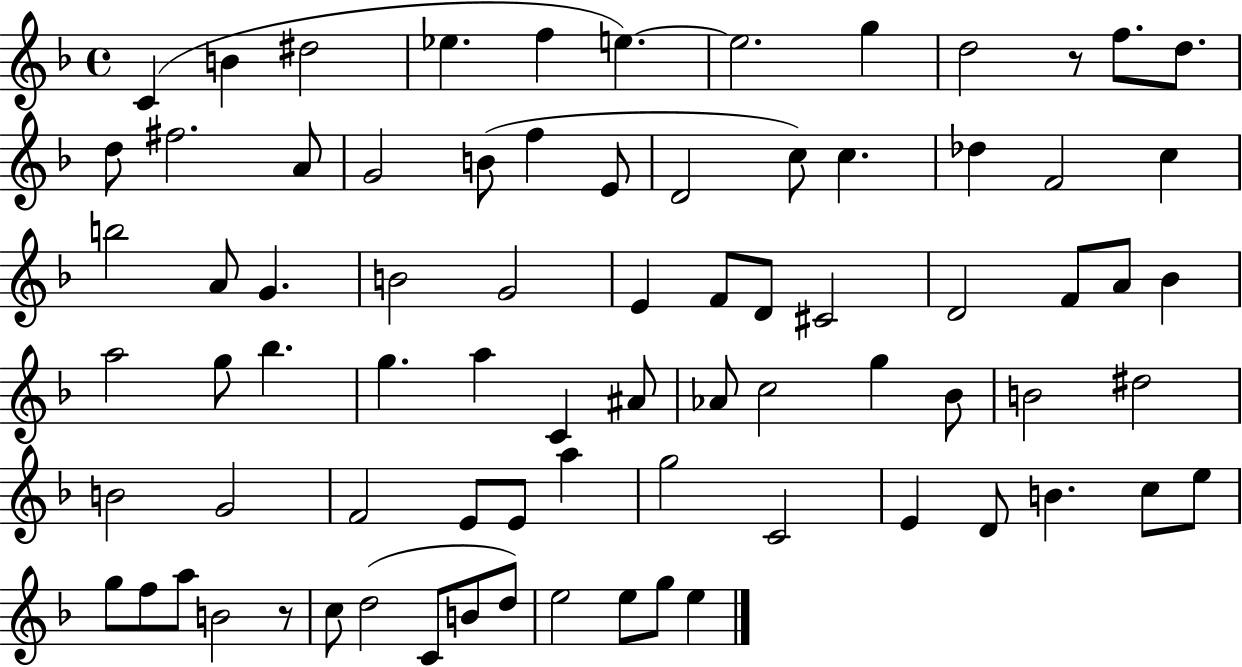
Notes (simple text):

C4/q B4/q D#5/h Eb5/q. F5/q E5/q. E5/h. G5/q D5/h R/e F5/e. D5/e. D5/e F#5/h. A4/e G4/h B4/e F5/q E4/e D4/h C5/e C5/q. Db5/q F4/h C5/q B5/h A4/e G4/q. B4/h G4/h E4/q F4/e D4/e C#4/h D4/h F4/e A4/e Bb4/q A5/h G5/e Bb5/q. G5/q. A5/q C4/q A#4/e Ab4/e C5/h G5/q Bb4/e B4/h D#5/h B4/h G4/h F4/h E4/e E4/e A5/q G5/h C4/h E4/q D4/e B4/q. C5/e E5/e G5/e F5/e A5/e B4/h R/e C5/e D5/h C4/e B4/e D5/e E5/h E5/e G5/e E5/q